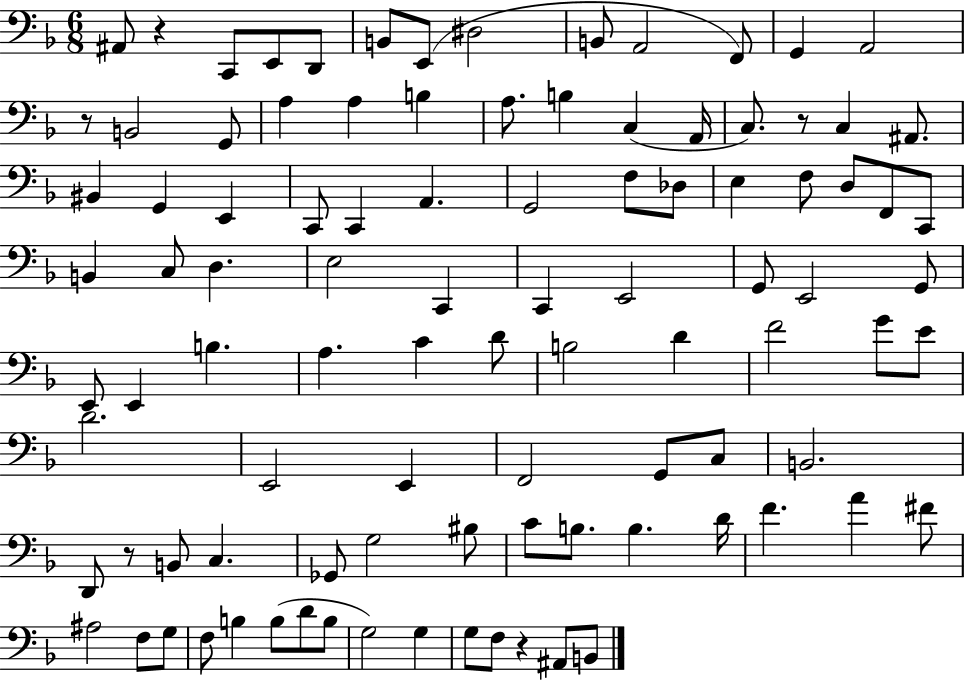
{
  \clef bass
  \numericTimeSignature
  \time 6/8
  \key f \major
  ais,8 r4 c,8 e,8 d,8 | b,8 e,8( dis2 | b,8 a,2 f,8) | g,4 a,2 | \break r8 b,2 g,8 | a4 a4 b4 | a8. b4 c4( a,16 | c8.) r8 c4 ais,8. | \break bis,4 g,4 e,4 | c,8 c,4 a,4. | g,2 f8 des8 | e4 f8 d8 f,8 c,8 | \break b,4 c8 d4. | e2 c,4 | c,4 e,2 | g,8 e,2 g,8 | \break e,8 e,4 b4. | a4. c'4 d'8 | b2 d'4 | f'2 g'8 e'8 | \break d'2. | e,2 e,4 | f,2 g,8 c8 | b,2. | \break d,8 r8 b,8 c4. | ges,8 g2 bis8 | c'8 b8. b4. d'16 | f'4. a'4 fis'8 | \break ais2 f8 g8 | f8 b4 b8( d'8 b8 | g2) g4 | g8 f8 r4 ais,8 b,8 | \break \bar "|."
}